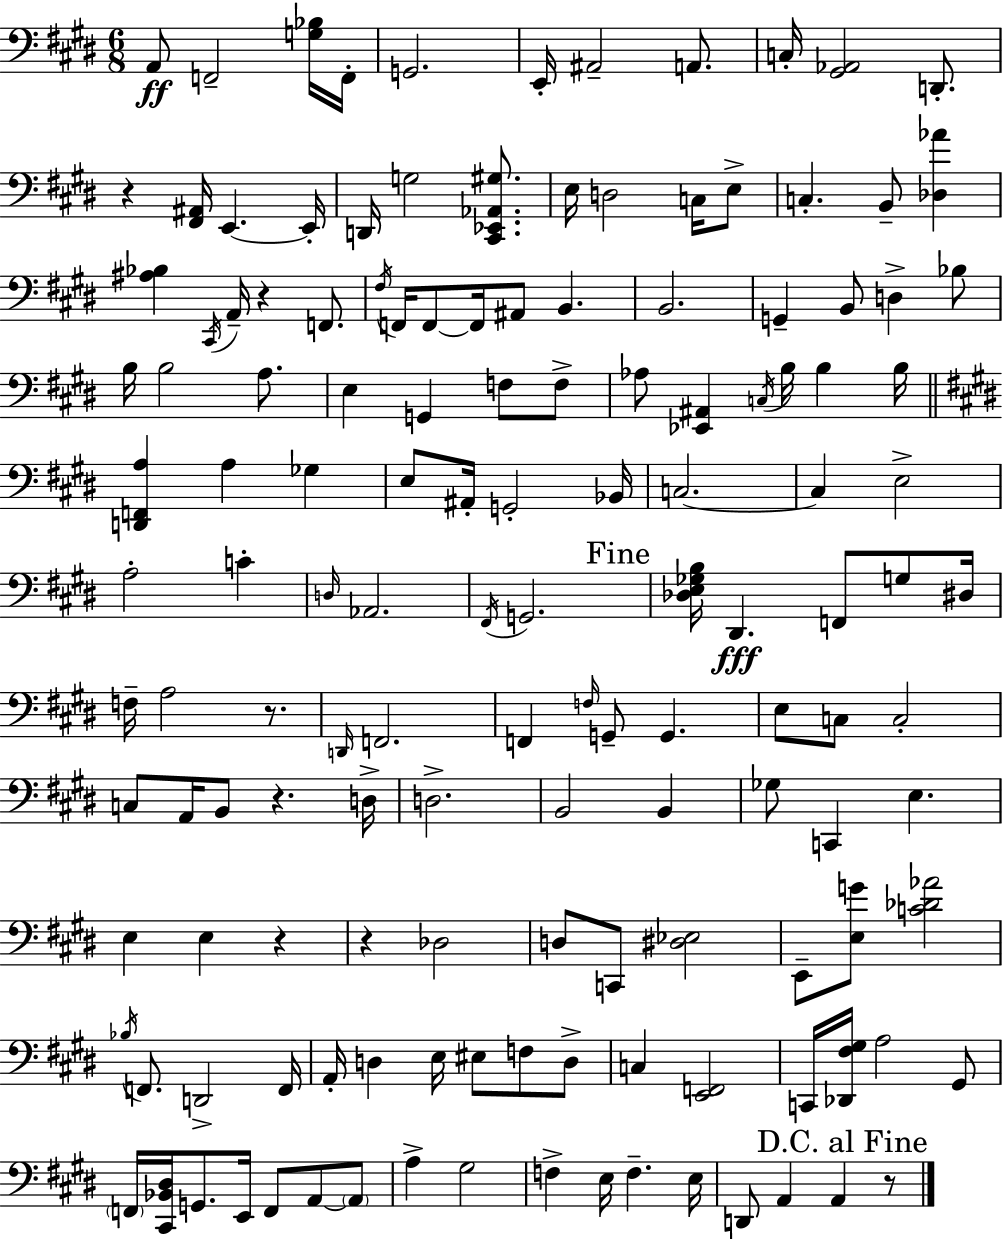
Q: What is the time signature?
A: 6/8